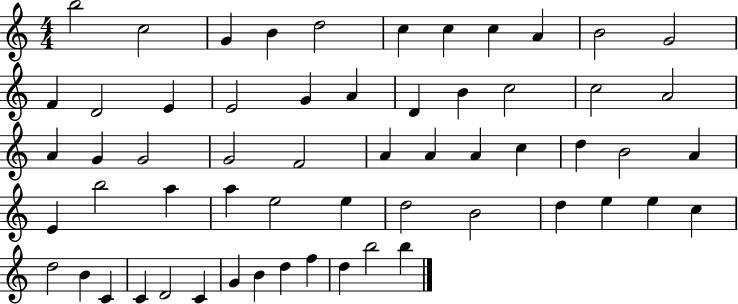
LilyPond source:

{
  \clef treble
  \numericTimeSignature
  \time 4/4
  \key c \major
  b''2 c''2 | g'4 b'4 d''2 | c''4 c''4 c''4 a'4 | b'2 g'2 | \break f'4 d'2 e'4 | e'2 g'4 a'4 | d'4 b'4 c''2 | c''2 a'2 | \break a'4 g'4 g'2 | g'2 f'2 | a'4 a'4 a'4 c''4 | d''4 b'2 a'4 | \break e'4 b''2 a''4 | a''4 e''2 e''4 | d''2 b'2 | d''4 e''4 e''4 c''4 | \break d''2 b'4 c'4 | c'4 d'2 c'4 | g'4 b'4 d''4 f''4 | d''4 b''2 b''4 | \break \bar "|."
}